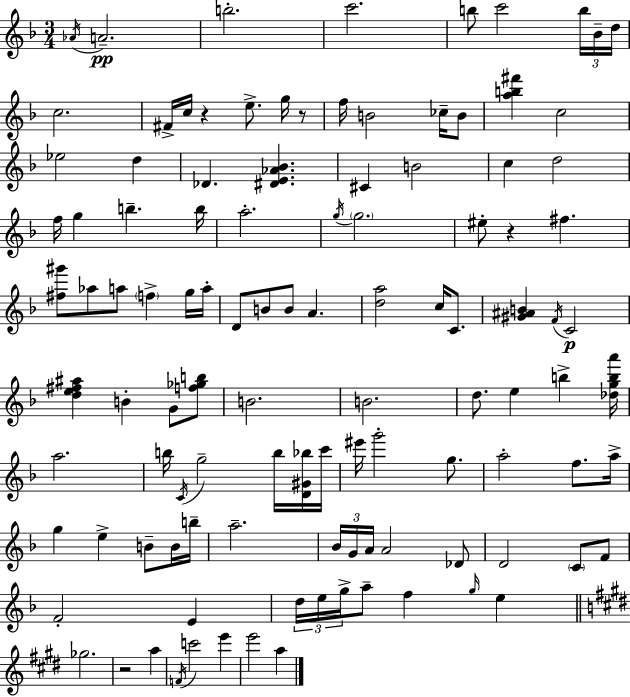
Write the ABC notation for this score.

X:1
T:
M:3/4
L:1/8
K:F
{/_A/2} !pp!!tenuto!=A6 | .=b6 | c'6 | =b c'4 (3=b/2 !tenuto!_B/2 d/2 |
c6 | !accent!^F/2 c/2 z2 !accent!e3/2 g/2 z | f/2 =B4 !tenuto!_c/2 =B | [a=b^f']2 c4 |
_e4 d2 | _D3 [^DE_AB]3 | ^C2 =B4 | c2 d4 |
f/2 g2 !tenuto!=b3 =b/2 | .a6 | {/g/2} g6 | .^e z2 ^f3 |
[^f^g'] _a =a !accent!=f2 =g/2 .=a/2 | D =B =B A3 | [da]4 c/2 C3/2 | [^G^A=B]2 {/F/2} !p!C4 |
[de^f^a]2 .=B2 G [=f_g=b] | =B6 | =B6 | d3/2 e2 !accent!=b2 [_dg=ba']/2 |
a6 | =b/2 {/C/2} !tenuto!g4 =b/2 [D^G_b]/2 c'/2 | ^e'/2 .g'4 g3/2 | .a4 f3/2 !accent!a/2 |
g2 !accent!e2 !tenuto!=B =B/2 !tenuto!=b/2 | !tenuto!a6 | (3B/2 G/2 A/2 A4 _D | D4 C F |
.F4 E2 | (3d/2 e/2 !accent!g/2 !tenuto!a f2 {g/2} e2 ||
K:E
_g6 | z4 a2 | {/=F/2} =c'4 e'2 | e'4 a2 |]